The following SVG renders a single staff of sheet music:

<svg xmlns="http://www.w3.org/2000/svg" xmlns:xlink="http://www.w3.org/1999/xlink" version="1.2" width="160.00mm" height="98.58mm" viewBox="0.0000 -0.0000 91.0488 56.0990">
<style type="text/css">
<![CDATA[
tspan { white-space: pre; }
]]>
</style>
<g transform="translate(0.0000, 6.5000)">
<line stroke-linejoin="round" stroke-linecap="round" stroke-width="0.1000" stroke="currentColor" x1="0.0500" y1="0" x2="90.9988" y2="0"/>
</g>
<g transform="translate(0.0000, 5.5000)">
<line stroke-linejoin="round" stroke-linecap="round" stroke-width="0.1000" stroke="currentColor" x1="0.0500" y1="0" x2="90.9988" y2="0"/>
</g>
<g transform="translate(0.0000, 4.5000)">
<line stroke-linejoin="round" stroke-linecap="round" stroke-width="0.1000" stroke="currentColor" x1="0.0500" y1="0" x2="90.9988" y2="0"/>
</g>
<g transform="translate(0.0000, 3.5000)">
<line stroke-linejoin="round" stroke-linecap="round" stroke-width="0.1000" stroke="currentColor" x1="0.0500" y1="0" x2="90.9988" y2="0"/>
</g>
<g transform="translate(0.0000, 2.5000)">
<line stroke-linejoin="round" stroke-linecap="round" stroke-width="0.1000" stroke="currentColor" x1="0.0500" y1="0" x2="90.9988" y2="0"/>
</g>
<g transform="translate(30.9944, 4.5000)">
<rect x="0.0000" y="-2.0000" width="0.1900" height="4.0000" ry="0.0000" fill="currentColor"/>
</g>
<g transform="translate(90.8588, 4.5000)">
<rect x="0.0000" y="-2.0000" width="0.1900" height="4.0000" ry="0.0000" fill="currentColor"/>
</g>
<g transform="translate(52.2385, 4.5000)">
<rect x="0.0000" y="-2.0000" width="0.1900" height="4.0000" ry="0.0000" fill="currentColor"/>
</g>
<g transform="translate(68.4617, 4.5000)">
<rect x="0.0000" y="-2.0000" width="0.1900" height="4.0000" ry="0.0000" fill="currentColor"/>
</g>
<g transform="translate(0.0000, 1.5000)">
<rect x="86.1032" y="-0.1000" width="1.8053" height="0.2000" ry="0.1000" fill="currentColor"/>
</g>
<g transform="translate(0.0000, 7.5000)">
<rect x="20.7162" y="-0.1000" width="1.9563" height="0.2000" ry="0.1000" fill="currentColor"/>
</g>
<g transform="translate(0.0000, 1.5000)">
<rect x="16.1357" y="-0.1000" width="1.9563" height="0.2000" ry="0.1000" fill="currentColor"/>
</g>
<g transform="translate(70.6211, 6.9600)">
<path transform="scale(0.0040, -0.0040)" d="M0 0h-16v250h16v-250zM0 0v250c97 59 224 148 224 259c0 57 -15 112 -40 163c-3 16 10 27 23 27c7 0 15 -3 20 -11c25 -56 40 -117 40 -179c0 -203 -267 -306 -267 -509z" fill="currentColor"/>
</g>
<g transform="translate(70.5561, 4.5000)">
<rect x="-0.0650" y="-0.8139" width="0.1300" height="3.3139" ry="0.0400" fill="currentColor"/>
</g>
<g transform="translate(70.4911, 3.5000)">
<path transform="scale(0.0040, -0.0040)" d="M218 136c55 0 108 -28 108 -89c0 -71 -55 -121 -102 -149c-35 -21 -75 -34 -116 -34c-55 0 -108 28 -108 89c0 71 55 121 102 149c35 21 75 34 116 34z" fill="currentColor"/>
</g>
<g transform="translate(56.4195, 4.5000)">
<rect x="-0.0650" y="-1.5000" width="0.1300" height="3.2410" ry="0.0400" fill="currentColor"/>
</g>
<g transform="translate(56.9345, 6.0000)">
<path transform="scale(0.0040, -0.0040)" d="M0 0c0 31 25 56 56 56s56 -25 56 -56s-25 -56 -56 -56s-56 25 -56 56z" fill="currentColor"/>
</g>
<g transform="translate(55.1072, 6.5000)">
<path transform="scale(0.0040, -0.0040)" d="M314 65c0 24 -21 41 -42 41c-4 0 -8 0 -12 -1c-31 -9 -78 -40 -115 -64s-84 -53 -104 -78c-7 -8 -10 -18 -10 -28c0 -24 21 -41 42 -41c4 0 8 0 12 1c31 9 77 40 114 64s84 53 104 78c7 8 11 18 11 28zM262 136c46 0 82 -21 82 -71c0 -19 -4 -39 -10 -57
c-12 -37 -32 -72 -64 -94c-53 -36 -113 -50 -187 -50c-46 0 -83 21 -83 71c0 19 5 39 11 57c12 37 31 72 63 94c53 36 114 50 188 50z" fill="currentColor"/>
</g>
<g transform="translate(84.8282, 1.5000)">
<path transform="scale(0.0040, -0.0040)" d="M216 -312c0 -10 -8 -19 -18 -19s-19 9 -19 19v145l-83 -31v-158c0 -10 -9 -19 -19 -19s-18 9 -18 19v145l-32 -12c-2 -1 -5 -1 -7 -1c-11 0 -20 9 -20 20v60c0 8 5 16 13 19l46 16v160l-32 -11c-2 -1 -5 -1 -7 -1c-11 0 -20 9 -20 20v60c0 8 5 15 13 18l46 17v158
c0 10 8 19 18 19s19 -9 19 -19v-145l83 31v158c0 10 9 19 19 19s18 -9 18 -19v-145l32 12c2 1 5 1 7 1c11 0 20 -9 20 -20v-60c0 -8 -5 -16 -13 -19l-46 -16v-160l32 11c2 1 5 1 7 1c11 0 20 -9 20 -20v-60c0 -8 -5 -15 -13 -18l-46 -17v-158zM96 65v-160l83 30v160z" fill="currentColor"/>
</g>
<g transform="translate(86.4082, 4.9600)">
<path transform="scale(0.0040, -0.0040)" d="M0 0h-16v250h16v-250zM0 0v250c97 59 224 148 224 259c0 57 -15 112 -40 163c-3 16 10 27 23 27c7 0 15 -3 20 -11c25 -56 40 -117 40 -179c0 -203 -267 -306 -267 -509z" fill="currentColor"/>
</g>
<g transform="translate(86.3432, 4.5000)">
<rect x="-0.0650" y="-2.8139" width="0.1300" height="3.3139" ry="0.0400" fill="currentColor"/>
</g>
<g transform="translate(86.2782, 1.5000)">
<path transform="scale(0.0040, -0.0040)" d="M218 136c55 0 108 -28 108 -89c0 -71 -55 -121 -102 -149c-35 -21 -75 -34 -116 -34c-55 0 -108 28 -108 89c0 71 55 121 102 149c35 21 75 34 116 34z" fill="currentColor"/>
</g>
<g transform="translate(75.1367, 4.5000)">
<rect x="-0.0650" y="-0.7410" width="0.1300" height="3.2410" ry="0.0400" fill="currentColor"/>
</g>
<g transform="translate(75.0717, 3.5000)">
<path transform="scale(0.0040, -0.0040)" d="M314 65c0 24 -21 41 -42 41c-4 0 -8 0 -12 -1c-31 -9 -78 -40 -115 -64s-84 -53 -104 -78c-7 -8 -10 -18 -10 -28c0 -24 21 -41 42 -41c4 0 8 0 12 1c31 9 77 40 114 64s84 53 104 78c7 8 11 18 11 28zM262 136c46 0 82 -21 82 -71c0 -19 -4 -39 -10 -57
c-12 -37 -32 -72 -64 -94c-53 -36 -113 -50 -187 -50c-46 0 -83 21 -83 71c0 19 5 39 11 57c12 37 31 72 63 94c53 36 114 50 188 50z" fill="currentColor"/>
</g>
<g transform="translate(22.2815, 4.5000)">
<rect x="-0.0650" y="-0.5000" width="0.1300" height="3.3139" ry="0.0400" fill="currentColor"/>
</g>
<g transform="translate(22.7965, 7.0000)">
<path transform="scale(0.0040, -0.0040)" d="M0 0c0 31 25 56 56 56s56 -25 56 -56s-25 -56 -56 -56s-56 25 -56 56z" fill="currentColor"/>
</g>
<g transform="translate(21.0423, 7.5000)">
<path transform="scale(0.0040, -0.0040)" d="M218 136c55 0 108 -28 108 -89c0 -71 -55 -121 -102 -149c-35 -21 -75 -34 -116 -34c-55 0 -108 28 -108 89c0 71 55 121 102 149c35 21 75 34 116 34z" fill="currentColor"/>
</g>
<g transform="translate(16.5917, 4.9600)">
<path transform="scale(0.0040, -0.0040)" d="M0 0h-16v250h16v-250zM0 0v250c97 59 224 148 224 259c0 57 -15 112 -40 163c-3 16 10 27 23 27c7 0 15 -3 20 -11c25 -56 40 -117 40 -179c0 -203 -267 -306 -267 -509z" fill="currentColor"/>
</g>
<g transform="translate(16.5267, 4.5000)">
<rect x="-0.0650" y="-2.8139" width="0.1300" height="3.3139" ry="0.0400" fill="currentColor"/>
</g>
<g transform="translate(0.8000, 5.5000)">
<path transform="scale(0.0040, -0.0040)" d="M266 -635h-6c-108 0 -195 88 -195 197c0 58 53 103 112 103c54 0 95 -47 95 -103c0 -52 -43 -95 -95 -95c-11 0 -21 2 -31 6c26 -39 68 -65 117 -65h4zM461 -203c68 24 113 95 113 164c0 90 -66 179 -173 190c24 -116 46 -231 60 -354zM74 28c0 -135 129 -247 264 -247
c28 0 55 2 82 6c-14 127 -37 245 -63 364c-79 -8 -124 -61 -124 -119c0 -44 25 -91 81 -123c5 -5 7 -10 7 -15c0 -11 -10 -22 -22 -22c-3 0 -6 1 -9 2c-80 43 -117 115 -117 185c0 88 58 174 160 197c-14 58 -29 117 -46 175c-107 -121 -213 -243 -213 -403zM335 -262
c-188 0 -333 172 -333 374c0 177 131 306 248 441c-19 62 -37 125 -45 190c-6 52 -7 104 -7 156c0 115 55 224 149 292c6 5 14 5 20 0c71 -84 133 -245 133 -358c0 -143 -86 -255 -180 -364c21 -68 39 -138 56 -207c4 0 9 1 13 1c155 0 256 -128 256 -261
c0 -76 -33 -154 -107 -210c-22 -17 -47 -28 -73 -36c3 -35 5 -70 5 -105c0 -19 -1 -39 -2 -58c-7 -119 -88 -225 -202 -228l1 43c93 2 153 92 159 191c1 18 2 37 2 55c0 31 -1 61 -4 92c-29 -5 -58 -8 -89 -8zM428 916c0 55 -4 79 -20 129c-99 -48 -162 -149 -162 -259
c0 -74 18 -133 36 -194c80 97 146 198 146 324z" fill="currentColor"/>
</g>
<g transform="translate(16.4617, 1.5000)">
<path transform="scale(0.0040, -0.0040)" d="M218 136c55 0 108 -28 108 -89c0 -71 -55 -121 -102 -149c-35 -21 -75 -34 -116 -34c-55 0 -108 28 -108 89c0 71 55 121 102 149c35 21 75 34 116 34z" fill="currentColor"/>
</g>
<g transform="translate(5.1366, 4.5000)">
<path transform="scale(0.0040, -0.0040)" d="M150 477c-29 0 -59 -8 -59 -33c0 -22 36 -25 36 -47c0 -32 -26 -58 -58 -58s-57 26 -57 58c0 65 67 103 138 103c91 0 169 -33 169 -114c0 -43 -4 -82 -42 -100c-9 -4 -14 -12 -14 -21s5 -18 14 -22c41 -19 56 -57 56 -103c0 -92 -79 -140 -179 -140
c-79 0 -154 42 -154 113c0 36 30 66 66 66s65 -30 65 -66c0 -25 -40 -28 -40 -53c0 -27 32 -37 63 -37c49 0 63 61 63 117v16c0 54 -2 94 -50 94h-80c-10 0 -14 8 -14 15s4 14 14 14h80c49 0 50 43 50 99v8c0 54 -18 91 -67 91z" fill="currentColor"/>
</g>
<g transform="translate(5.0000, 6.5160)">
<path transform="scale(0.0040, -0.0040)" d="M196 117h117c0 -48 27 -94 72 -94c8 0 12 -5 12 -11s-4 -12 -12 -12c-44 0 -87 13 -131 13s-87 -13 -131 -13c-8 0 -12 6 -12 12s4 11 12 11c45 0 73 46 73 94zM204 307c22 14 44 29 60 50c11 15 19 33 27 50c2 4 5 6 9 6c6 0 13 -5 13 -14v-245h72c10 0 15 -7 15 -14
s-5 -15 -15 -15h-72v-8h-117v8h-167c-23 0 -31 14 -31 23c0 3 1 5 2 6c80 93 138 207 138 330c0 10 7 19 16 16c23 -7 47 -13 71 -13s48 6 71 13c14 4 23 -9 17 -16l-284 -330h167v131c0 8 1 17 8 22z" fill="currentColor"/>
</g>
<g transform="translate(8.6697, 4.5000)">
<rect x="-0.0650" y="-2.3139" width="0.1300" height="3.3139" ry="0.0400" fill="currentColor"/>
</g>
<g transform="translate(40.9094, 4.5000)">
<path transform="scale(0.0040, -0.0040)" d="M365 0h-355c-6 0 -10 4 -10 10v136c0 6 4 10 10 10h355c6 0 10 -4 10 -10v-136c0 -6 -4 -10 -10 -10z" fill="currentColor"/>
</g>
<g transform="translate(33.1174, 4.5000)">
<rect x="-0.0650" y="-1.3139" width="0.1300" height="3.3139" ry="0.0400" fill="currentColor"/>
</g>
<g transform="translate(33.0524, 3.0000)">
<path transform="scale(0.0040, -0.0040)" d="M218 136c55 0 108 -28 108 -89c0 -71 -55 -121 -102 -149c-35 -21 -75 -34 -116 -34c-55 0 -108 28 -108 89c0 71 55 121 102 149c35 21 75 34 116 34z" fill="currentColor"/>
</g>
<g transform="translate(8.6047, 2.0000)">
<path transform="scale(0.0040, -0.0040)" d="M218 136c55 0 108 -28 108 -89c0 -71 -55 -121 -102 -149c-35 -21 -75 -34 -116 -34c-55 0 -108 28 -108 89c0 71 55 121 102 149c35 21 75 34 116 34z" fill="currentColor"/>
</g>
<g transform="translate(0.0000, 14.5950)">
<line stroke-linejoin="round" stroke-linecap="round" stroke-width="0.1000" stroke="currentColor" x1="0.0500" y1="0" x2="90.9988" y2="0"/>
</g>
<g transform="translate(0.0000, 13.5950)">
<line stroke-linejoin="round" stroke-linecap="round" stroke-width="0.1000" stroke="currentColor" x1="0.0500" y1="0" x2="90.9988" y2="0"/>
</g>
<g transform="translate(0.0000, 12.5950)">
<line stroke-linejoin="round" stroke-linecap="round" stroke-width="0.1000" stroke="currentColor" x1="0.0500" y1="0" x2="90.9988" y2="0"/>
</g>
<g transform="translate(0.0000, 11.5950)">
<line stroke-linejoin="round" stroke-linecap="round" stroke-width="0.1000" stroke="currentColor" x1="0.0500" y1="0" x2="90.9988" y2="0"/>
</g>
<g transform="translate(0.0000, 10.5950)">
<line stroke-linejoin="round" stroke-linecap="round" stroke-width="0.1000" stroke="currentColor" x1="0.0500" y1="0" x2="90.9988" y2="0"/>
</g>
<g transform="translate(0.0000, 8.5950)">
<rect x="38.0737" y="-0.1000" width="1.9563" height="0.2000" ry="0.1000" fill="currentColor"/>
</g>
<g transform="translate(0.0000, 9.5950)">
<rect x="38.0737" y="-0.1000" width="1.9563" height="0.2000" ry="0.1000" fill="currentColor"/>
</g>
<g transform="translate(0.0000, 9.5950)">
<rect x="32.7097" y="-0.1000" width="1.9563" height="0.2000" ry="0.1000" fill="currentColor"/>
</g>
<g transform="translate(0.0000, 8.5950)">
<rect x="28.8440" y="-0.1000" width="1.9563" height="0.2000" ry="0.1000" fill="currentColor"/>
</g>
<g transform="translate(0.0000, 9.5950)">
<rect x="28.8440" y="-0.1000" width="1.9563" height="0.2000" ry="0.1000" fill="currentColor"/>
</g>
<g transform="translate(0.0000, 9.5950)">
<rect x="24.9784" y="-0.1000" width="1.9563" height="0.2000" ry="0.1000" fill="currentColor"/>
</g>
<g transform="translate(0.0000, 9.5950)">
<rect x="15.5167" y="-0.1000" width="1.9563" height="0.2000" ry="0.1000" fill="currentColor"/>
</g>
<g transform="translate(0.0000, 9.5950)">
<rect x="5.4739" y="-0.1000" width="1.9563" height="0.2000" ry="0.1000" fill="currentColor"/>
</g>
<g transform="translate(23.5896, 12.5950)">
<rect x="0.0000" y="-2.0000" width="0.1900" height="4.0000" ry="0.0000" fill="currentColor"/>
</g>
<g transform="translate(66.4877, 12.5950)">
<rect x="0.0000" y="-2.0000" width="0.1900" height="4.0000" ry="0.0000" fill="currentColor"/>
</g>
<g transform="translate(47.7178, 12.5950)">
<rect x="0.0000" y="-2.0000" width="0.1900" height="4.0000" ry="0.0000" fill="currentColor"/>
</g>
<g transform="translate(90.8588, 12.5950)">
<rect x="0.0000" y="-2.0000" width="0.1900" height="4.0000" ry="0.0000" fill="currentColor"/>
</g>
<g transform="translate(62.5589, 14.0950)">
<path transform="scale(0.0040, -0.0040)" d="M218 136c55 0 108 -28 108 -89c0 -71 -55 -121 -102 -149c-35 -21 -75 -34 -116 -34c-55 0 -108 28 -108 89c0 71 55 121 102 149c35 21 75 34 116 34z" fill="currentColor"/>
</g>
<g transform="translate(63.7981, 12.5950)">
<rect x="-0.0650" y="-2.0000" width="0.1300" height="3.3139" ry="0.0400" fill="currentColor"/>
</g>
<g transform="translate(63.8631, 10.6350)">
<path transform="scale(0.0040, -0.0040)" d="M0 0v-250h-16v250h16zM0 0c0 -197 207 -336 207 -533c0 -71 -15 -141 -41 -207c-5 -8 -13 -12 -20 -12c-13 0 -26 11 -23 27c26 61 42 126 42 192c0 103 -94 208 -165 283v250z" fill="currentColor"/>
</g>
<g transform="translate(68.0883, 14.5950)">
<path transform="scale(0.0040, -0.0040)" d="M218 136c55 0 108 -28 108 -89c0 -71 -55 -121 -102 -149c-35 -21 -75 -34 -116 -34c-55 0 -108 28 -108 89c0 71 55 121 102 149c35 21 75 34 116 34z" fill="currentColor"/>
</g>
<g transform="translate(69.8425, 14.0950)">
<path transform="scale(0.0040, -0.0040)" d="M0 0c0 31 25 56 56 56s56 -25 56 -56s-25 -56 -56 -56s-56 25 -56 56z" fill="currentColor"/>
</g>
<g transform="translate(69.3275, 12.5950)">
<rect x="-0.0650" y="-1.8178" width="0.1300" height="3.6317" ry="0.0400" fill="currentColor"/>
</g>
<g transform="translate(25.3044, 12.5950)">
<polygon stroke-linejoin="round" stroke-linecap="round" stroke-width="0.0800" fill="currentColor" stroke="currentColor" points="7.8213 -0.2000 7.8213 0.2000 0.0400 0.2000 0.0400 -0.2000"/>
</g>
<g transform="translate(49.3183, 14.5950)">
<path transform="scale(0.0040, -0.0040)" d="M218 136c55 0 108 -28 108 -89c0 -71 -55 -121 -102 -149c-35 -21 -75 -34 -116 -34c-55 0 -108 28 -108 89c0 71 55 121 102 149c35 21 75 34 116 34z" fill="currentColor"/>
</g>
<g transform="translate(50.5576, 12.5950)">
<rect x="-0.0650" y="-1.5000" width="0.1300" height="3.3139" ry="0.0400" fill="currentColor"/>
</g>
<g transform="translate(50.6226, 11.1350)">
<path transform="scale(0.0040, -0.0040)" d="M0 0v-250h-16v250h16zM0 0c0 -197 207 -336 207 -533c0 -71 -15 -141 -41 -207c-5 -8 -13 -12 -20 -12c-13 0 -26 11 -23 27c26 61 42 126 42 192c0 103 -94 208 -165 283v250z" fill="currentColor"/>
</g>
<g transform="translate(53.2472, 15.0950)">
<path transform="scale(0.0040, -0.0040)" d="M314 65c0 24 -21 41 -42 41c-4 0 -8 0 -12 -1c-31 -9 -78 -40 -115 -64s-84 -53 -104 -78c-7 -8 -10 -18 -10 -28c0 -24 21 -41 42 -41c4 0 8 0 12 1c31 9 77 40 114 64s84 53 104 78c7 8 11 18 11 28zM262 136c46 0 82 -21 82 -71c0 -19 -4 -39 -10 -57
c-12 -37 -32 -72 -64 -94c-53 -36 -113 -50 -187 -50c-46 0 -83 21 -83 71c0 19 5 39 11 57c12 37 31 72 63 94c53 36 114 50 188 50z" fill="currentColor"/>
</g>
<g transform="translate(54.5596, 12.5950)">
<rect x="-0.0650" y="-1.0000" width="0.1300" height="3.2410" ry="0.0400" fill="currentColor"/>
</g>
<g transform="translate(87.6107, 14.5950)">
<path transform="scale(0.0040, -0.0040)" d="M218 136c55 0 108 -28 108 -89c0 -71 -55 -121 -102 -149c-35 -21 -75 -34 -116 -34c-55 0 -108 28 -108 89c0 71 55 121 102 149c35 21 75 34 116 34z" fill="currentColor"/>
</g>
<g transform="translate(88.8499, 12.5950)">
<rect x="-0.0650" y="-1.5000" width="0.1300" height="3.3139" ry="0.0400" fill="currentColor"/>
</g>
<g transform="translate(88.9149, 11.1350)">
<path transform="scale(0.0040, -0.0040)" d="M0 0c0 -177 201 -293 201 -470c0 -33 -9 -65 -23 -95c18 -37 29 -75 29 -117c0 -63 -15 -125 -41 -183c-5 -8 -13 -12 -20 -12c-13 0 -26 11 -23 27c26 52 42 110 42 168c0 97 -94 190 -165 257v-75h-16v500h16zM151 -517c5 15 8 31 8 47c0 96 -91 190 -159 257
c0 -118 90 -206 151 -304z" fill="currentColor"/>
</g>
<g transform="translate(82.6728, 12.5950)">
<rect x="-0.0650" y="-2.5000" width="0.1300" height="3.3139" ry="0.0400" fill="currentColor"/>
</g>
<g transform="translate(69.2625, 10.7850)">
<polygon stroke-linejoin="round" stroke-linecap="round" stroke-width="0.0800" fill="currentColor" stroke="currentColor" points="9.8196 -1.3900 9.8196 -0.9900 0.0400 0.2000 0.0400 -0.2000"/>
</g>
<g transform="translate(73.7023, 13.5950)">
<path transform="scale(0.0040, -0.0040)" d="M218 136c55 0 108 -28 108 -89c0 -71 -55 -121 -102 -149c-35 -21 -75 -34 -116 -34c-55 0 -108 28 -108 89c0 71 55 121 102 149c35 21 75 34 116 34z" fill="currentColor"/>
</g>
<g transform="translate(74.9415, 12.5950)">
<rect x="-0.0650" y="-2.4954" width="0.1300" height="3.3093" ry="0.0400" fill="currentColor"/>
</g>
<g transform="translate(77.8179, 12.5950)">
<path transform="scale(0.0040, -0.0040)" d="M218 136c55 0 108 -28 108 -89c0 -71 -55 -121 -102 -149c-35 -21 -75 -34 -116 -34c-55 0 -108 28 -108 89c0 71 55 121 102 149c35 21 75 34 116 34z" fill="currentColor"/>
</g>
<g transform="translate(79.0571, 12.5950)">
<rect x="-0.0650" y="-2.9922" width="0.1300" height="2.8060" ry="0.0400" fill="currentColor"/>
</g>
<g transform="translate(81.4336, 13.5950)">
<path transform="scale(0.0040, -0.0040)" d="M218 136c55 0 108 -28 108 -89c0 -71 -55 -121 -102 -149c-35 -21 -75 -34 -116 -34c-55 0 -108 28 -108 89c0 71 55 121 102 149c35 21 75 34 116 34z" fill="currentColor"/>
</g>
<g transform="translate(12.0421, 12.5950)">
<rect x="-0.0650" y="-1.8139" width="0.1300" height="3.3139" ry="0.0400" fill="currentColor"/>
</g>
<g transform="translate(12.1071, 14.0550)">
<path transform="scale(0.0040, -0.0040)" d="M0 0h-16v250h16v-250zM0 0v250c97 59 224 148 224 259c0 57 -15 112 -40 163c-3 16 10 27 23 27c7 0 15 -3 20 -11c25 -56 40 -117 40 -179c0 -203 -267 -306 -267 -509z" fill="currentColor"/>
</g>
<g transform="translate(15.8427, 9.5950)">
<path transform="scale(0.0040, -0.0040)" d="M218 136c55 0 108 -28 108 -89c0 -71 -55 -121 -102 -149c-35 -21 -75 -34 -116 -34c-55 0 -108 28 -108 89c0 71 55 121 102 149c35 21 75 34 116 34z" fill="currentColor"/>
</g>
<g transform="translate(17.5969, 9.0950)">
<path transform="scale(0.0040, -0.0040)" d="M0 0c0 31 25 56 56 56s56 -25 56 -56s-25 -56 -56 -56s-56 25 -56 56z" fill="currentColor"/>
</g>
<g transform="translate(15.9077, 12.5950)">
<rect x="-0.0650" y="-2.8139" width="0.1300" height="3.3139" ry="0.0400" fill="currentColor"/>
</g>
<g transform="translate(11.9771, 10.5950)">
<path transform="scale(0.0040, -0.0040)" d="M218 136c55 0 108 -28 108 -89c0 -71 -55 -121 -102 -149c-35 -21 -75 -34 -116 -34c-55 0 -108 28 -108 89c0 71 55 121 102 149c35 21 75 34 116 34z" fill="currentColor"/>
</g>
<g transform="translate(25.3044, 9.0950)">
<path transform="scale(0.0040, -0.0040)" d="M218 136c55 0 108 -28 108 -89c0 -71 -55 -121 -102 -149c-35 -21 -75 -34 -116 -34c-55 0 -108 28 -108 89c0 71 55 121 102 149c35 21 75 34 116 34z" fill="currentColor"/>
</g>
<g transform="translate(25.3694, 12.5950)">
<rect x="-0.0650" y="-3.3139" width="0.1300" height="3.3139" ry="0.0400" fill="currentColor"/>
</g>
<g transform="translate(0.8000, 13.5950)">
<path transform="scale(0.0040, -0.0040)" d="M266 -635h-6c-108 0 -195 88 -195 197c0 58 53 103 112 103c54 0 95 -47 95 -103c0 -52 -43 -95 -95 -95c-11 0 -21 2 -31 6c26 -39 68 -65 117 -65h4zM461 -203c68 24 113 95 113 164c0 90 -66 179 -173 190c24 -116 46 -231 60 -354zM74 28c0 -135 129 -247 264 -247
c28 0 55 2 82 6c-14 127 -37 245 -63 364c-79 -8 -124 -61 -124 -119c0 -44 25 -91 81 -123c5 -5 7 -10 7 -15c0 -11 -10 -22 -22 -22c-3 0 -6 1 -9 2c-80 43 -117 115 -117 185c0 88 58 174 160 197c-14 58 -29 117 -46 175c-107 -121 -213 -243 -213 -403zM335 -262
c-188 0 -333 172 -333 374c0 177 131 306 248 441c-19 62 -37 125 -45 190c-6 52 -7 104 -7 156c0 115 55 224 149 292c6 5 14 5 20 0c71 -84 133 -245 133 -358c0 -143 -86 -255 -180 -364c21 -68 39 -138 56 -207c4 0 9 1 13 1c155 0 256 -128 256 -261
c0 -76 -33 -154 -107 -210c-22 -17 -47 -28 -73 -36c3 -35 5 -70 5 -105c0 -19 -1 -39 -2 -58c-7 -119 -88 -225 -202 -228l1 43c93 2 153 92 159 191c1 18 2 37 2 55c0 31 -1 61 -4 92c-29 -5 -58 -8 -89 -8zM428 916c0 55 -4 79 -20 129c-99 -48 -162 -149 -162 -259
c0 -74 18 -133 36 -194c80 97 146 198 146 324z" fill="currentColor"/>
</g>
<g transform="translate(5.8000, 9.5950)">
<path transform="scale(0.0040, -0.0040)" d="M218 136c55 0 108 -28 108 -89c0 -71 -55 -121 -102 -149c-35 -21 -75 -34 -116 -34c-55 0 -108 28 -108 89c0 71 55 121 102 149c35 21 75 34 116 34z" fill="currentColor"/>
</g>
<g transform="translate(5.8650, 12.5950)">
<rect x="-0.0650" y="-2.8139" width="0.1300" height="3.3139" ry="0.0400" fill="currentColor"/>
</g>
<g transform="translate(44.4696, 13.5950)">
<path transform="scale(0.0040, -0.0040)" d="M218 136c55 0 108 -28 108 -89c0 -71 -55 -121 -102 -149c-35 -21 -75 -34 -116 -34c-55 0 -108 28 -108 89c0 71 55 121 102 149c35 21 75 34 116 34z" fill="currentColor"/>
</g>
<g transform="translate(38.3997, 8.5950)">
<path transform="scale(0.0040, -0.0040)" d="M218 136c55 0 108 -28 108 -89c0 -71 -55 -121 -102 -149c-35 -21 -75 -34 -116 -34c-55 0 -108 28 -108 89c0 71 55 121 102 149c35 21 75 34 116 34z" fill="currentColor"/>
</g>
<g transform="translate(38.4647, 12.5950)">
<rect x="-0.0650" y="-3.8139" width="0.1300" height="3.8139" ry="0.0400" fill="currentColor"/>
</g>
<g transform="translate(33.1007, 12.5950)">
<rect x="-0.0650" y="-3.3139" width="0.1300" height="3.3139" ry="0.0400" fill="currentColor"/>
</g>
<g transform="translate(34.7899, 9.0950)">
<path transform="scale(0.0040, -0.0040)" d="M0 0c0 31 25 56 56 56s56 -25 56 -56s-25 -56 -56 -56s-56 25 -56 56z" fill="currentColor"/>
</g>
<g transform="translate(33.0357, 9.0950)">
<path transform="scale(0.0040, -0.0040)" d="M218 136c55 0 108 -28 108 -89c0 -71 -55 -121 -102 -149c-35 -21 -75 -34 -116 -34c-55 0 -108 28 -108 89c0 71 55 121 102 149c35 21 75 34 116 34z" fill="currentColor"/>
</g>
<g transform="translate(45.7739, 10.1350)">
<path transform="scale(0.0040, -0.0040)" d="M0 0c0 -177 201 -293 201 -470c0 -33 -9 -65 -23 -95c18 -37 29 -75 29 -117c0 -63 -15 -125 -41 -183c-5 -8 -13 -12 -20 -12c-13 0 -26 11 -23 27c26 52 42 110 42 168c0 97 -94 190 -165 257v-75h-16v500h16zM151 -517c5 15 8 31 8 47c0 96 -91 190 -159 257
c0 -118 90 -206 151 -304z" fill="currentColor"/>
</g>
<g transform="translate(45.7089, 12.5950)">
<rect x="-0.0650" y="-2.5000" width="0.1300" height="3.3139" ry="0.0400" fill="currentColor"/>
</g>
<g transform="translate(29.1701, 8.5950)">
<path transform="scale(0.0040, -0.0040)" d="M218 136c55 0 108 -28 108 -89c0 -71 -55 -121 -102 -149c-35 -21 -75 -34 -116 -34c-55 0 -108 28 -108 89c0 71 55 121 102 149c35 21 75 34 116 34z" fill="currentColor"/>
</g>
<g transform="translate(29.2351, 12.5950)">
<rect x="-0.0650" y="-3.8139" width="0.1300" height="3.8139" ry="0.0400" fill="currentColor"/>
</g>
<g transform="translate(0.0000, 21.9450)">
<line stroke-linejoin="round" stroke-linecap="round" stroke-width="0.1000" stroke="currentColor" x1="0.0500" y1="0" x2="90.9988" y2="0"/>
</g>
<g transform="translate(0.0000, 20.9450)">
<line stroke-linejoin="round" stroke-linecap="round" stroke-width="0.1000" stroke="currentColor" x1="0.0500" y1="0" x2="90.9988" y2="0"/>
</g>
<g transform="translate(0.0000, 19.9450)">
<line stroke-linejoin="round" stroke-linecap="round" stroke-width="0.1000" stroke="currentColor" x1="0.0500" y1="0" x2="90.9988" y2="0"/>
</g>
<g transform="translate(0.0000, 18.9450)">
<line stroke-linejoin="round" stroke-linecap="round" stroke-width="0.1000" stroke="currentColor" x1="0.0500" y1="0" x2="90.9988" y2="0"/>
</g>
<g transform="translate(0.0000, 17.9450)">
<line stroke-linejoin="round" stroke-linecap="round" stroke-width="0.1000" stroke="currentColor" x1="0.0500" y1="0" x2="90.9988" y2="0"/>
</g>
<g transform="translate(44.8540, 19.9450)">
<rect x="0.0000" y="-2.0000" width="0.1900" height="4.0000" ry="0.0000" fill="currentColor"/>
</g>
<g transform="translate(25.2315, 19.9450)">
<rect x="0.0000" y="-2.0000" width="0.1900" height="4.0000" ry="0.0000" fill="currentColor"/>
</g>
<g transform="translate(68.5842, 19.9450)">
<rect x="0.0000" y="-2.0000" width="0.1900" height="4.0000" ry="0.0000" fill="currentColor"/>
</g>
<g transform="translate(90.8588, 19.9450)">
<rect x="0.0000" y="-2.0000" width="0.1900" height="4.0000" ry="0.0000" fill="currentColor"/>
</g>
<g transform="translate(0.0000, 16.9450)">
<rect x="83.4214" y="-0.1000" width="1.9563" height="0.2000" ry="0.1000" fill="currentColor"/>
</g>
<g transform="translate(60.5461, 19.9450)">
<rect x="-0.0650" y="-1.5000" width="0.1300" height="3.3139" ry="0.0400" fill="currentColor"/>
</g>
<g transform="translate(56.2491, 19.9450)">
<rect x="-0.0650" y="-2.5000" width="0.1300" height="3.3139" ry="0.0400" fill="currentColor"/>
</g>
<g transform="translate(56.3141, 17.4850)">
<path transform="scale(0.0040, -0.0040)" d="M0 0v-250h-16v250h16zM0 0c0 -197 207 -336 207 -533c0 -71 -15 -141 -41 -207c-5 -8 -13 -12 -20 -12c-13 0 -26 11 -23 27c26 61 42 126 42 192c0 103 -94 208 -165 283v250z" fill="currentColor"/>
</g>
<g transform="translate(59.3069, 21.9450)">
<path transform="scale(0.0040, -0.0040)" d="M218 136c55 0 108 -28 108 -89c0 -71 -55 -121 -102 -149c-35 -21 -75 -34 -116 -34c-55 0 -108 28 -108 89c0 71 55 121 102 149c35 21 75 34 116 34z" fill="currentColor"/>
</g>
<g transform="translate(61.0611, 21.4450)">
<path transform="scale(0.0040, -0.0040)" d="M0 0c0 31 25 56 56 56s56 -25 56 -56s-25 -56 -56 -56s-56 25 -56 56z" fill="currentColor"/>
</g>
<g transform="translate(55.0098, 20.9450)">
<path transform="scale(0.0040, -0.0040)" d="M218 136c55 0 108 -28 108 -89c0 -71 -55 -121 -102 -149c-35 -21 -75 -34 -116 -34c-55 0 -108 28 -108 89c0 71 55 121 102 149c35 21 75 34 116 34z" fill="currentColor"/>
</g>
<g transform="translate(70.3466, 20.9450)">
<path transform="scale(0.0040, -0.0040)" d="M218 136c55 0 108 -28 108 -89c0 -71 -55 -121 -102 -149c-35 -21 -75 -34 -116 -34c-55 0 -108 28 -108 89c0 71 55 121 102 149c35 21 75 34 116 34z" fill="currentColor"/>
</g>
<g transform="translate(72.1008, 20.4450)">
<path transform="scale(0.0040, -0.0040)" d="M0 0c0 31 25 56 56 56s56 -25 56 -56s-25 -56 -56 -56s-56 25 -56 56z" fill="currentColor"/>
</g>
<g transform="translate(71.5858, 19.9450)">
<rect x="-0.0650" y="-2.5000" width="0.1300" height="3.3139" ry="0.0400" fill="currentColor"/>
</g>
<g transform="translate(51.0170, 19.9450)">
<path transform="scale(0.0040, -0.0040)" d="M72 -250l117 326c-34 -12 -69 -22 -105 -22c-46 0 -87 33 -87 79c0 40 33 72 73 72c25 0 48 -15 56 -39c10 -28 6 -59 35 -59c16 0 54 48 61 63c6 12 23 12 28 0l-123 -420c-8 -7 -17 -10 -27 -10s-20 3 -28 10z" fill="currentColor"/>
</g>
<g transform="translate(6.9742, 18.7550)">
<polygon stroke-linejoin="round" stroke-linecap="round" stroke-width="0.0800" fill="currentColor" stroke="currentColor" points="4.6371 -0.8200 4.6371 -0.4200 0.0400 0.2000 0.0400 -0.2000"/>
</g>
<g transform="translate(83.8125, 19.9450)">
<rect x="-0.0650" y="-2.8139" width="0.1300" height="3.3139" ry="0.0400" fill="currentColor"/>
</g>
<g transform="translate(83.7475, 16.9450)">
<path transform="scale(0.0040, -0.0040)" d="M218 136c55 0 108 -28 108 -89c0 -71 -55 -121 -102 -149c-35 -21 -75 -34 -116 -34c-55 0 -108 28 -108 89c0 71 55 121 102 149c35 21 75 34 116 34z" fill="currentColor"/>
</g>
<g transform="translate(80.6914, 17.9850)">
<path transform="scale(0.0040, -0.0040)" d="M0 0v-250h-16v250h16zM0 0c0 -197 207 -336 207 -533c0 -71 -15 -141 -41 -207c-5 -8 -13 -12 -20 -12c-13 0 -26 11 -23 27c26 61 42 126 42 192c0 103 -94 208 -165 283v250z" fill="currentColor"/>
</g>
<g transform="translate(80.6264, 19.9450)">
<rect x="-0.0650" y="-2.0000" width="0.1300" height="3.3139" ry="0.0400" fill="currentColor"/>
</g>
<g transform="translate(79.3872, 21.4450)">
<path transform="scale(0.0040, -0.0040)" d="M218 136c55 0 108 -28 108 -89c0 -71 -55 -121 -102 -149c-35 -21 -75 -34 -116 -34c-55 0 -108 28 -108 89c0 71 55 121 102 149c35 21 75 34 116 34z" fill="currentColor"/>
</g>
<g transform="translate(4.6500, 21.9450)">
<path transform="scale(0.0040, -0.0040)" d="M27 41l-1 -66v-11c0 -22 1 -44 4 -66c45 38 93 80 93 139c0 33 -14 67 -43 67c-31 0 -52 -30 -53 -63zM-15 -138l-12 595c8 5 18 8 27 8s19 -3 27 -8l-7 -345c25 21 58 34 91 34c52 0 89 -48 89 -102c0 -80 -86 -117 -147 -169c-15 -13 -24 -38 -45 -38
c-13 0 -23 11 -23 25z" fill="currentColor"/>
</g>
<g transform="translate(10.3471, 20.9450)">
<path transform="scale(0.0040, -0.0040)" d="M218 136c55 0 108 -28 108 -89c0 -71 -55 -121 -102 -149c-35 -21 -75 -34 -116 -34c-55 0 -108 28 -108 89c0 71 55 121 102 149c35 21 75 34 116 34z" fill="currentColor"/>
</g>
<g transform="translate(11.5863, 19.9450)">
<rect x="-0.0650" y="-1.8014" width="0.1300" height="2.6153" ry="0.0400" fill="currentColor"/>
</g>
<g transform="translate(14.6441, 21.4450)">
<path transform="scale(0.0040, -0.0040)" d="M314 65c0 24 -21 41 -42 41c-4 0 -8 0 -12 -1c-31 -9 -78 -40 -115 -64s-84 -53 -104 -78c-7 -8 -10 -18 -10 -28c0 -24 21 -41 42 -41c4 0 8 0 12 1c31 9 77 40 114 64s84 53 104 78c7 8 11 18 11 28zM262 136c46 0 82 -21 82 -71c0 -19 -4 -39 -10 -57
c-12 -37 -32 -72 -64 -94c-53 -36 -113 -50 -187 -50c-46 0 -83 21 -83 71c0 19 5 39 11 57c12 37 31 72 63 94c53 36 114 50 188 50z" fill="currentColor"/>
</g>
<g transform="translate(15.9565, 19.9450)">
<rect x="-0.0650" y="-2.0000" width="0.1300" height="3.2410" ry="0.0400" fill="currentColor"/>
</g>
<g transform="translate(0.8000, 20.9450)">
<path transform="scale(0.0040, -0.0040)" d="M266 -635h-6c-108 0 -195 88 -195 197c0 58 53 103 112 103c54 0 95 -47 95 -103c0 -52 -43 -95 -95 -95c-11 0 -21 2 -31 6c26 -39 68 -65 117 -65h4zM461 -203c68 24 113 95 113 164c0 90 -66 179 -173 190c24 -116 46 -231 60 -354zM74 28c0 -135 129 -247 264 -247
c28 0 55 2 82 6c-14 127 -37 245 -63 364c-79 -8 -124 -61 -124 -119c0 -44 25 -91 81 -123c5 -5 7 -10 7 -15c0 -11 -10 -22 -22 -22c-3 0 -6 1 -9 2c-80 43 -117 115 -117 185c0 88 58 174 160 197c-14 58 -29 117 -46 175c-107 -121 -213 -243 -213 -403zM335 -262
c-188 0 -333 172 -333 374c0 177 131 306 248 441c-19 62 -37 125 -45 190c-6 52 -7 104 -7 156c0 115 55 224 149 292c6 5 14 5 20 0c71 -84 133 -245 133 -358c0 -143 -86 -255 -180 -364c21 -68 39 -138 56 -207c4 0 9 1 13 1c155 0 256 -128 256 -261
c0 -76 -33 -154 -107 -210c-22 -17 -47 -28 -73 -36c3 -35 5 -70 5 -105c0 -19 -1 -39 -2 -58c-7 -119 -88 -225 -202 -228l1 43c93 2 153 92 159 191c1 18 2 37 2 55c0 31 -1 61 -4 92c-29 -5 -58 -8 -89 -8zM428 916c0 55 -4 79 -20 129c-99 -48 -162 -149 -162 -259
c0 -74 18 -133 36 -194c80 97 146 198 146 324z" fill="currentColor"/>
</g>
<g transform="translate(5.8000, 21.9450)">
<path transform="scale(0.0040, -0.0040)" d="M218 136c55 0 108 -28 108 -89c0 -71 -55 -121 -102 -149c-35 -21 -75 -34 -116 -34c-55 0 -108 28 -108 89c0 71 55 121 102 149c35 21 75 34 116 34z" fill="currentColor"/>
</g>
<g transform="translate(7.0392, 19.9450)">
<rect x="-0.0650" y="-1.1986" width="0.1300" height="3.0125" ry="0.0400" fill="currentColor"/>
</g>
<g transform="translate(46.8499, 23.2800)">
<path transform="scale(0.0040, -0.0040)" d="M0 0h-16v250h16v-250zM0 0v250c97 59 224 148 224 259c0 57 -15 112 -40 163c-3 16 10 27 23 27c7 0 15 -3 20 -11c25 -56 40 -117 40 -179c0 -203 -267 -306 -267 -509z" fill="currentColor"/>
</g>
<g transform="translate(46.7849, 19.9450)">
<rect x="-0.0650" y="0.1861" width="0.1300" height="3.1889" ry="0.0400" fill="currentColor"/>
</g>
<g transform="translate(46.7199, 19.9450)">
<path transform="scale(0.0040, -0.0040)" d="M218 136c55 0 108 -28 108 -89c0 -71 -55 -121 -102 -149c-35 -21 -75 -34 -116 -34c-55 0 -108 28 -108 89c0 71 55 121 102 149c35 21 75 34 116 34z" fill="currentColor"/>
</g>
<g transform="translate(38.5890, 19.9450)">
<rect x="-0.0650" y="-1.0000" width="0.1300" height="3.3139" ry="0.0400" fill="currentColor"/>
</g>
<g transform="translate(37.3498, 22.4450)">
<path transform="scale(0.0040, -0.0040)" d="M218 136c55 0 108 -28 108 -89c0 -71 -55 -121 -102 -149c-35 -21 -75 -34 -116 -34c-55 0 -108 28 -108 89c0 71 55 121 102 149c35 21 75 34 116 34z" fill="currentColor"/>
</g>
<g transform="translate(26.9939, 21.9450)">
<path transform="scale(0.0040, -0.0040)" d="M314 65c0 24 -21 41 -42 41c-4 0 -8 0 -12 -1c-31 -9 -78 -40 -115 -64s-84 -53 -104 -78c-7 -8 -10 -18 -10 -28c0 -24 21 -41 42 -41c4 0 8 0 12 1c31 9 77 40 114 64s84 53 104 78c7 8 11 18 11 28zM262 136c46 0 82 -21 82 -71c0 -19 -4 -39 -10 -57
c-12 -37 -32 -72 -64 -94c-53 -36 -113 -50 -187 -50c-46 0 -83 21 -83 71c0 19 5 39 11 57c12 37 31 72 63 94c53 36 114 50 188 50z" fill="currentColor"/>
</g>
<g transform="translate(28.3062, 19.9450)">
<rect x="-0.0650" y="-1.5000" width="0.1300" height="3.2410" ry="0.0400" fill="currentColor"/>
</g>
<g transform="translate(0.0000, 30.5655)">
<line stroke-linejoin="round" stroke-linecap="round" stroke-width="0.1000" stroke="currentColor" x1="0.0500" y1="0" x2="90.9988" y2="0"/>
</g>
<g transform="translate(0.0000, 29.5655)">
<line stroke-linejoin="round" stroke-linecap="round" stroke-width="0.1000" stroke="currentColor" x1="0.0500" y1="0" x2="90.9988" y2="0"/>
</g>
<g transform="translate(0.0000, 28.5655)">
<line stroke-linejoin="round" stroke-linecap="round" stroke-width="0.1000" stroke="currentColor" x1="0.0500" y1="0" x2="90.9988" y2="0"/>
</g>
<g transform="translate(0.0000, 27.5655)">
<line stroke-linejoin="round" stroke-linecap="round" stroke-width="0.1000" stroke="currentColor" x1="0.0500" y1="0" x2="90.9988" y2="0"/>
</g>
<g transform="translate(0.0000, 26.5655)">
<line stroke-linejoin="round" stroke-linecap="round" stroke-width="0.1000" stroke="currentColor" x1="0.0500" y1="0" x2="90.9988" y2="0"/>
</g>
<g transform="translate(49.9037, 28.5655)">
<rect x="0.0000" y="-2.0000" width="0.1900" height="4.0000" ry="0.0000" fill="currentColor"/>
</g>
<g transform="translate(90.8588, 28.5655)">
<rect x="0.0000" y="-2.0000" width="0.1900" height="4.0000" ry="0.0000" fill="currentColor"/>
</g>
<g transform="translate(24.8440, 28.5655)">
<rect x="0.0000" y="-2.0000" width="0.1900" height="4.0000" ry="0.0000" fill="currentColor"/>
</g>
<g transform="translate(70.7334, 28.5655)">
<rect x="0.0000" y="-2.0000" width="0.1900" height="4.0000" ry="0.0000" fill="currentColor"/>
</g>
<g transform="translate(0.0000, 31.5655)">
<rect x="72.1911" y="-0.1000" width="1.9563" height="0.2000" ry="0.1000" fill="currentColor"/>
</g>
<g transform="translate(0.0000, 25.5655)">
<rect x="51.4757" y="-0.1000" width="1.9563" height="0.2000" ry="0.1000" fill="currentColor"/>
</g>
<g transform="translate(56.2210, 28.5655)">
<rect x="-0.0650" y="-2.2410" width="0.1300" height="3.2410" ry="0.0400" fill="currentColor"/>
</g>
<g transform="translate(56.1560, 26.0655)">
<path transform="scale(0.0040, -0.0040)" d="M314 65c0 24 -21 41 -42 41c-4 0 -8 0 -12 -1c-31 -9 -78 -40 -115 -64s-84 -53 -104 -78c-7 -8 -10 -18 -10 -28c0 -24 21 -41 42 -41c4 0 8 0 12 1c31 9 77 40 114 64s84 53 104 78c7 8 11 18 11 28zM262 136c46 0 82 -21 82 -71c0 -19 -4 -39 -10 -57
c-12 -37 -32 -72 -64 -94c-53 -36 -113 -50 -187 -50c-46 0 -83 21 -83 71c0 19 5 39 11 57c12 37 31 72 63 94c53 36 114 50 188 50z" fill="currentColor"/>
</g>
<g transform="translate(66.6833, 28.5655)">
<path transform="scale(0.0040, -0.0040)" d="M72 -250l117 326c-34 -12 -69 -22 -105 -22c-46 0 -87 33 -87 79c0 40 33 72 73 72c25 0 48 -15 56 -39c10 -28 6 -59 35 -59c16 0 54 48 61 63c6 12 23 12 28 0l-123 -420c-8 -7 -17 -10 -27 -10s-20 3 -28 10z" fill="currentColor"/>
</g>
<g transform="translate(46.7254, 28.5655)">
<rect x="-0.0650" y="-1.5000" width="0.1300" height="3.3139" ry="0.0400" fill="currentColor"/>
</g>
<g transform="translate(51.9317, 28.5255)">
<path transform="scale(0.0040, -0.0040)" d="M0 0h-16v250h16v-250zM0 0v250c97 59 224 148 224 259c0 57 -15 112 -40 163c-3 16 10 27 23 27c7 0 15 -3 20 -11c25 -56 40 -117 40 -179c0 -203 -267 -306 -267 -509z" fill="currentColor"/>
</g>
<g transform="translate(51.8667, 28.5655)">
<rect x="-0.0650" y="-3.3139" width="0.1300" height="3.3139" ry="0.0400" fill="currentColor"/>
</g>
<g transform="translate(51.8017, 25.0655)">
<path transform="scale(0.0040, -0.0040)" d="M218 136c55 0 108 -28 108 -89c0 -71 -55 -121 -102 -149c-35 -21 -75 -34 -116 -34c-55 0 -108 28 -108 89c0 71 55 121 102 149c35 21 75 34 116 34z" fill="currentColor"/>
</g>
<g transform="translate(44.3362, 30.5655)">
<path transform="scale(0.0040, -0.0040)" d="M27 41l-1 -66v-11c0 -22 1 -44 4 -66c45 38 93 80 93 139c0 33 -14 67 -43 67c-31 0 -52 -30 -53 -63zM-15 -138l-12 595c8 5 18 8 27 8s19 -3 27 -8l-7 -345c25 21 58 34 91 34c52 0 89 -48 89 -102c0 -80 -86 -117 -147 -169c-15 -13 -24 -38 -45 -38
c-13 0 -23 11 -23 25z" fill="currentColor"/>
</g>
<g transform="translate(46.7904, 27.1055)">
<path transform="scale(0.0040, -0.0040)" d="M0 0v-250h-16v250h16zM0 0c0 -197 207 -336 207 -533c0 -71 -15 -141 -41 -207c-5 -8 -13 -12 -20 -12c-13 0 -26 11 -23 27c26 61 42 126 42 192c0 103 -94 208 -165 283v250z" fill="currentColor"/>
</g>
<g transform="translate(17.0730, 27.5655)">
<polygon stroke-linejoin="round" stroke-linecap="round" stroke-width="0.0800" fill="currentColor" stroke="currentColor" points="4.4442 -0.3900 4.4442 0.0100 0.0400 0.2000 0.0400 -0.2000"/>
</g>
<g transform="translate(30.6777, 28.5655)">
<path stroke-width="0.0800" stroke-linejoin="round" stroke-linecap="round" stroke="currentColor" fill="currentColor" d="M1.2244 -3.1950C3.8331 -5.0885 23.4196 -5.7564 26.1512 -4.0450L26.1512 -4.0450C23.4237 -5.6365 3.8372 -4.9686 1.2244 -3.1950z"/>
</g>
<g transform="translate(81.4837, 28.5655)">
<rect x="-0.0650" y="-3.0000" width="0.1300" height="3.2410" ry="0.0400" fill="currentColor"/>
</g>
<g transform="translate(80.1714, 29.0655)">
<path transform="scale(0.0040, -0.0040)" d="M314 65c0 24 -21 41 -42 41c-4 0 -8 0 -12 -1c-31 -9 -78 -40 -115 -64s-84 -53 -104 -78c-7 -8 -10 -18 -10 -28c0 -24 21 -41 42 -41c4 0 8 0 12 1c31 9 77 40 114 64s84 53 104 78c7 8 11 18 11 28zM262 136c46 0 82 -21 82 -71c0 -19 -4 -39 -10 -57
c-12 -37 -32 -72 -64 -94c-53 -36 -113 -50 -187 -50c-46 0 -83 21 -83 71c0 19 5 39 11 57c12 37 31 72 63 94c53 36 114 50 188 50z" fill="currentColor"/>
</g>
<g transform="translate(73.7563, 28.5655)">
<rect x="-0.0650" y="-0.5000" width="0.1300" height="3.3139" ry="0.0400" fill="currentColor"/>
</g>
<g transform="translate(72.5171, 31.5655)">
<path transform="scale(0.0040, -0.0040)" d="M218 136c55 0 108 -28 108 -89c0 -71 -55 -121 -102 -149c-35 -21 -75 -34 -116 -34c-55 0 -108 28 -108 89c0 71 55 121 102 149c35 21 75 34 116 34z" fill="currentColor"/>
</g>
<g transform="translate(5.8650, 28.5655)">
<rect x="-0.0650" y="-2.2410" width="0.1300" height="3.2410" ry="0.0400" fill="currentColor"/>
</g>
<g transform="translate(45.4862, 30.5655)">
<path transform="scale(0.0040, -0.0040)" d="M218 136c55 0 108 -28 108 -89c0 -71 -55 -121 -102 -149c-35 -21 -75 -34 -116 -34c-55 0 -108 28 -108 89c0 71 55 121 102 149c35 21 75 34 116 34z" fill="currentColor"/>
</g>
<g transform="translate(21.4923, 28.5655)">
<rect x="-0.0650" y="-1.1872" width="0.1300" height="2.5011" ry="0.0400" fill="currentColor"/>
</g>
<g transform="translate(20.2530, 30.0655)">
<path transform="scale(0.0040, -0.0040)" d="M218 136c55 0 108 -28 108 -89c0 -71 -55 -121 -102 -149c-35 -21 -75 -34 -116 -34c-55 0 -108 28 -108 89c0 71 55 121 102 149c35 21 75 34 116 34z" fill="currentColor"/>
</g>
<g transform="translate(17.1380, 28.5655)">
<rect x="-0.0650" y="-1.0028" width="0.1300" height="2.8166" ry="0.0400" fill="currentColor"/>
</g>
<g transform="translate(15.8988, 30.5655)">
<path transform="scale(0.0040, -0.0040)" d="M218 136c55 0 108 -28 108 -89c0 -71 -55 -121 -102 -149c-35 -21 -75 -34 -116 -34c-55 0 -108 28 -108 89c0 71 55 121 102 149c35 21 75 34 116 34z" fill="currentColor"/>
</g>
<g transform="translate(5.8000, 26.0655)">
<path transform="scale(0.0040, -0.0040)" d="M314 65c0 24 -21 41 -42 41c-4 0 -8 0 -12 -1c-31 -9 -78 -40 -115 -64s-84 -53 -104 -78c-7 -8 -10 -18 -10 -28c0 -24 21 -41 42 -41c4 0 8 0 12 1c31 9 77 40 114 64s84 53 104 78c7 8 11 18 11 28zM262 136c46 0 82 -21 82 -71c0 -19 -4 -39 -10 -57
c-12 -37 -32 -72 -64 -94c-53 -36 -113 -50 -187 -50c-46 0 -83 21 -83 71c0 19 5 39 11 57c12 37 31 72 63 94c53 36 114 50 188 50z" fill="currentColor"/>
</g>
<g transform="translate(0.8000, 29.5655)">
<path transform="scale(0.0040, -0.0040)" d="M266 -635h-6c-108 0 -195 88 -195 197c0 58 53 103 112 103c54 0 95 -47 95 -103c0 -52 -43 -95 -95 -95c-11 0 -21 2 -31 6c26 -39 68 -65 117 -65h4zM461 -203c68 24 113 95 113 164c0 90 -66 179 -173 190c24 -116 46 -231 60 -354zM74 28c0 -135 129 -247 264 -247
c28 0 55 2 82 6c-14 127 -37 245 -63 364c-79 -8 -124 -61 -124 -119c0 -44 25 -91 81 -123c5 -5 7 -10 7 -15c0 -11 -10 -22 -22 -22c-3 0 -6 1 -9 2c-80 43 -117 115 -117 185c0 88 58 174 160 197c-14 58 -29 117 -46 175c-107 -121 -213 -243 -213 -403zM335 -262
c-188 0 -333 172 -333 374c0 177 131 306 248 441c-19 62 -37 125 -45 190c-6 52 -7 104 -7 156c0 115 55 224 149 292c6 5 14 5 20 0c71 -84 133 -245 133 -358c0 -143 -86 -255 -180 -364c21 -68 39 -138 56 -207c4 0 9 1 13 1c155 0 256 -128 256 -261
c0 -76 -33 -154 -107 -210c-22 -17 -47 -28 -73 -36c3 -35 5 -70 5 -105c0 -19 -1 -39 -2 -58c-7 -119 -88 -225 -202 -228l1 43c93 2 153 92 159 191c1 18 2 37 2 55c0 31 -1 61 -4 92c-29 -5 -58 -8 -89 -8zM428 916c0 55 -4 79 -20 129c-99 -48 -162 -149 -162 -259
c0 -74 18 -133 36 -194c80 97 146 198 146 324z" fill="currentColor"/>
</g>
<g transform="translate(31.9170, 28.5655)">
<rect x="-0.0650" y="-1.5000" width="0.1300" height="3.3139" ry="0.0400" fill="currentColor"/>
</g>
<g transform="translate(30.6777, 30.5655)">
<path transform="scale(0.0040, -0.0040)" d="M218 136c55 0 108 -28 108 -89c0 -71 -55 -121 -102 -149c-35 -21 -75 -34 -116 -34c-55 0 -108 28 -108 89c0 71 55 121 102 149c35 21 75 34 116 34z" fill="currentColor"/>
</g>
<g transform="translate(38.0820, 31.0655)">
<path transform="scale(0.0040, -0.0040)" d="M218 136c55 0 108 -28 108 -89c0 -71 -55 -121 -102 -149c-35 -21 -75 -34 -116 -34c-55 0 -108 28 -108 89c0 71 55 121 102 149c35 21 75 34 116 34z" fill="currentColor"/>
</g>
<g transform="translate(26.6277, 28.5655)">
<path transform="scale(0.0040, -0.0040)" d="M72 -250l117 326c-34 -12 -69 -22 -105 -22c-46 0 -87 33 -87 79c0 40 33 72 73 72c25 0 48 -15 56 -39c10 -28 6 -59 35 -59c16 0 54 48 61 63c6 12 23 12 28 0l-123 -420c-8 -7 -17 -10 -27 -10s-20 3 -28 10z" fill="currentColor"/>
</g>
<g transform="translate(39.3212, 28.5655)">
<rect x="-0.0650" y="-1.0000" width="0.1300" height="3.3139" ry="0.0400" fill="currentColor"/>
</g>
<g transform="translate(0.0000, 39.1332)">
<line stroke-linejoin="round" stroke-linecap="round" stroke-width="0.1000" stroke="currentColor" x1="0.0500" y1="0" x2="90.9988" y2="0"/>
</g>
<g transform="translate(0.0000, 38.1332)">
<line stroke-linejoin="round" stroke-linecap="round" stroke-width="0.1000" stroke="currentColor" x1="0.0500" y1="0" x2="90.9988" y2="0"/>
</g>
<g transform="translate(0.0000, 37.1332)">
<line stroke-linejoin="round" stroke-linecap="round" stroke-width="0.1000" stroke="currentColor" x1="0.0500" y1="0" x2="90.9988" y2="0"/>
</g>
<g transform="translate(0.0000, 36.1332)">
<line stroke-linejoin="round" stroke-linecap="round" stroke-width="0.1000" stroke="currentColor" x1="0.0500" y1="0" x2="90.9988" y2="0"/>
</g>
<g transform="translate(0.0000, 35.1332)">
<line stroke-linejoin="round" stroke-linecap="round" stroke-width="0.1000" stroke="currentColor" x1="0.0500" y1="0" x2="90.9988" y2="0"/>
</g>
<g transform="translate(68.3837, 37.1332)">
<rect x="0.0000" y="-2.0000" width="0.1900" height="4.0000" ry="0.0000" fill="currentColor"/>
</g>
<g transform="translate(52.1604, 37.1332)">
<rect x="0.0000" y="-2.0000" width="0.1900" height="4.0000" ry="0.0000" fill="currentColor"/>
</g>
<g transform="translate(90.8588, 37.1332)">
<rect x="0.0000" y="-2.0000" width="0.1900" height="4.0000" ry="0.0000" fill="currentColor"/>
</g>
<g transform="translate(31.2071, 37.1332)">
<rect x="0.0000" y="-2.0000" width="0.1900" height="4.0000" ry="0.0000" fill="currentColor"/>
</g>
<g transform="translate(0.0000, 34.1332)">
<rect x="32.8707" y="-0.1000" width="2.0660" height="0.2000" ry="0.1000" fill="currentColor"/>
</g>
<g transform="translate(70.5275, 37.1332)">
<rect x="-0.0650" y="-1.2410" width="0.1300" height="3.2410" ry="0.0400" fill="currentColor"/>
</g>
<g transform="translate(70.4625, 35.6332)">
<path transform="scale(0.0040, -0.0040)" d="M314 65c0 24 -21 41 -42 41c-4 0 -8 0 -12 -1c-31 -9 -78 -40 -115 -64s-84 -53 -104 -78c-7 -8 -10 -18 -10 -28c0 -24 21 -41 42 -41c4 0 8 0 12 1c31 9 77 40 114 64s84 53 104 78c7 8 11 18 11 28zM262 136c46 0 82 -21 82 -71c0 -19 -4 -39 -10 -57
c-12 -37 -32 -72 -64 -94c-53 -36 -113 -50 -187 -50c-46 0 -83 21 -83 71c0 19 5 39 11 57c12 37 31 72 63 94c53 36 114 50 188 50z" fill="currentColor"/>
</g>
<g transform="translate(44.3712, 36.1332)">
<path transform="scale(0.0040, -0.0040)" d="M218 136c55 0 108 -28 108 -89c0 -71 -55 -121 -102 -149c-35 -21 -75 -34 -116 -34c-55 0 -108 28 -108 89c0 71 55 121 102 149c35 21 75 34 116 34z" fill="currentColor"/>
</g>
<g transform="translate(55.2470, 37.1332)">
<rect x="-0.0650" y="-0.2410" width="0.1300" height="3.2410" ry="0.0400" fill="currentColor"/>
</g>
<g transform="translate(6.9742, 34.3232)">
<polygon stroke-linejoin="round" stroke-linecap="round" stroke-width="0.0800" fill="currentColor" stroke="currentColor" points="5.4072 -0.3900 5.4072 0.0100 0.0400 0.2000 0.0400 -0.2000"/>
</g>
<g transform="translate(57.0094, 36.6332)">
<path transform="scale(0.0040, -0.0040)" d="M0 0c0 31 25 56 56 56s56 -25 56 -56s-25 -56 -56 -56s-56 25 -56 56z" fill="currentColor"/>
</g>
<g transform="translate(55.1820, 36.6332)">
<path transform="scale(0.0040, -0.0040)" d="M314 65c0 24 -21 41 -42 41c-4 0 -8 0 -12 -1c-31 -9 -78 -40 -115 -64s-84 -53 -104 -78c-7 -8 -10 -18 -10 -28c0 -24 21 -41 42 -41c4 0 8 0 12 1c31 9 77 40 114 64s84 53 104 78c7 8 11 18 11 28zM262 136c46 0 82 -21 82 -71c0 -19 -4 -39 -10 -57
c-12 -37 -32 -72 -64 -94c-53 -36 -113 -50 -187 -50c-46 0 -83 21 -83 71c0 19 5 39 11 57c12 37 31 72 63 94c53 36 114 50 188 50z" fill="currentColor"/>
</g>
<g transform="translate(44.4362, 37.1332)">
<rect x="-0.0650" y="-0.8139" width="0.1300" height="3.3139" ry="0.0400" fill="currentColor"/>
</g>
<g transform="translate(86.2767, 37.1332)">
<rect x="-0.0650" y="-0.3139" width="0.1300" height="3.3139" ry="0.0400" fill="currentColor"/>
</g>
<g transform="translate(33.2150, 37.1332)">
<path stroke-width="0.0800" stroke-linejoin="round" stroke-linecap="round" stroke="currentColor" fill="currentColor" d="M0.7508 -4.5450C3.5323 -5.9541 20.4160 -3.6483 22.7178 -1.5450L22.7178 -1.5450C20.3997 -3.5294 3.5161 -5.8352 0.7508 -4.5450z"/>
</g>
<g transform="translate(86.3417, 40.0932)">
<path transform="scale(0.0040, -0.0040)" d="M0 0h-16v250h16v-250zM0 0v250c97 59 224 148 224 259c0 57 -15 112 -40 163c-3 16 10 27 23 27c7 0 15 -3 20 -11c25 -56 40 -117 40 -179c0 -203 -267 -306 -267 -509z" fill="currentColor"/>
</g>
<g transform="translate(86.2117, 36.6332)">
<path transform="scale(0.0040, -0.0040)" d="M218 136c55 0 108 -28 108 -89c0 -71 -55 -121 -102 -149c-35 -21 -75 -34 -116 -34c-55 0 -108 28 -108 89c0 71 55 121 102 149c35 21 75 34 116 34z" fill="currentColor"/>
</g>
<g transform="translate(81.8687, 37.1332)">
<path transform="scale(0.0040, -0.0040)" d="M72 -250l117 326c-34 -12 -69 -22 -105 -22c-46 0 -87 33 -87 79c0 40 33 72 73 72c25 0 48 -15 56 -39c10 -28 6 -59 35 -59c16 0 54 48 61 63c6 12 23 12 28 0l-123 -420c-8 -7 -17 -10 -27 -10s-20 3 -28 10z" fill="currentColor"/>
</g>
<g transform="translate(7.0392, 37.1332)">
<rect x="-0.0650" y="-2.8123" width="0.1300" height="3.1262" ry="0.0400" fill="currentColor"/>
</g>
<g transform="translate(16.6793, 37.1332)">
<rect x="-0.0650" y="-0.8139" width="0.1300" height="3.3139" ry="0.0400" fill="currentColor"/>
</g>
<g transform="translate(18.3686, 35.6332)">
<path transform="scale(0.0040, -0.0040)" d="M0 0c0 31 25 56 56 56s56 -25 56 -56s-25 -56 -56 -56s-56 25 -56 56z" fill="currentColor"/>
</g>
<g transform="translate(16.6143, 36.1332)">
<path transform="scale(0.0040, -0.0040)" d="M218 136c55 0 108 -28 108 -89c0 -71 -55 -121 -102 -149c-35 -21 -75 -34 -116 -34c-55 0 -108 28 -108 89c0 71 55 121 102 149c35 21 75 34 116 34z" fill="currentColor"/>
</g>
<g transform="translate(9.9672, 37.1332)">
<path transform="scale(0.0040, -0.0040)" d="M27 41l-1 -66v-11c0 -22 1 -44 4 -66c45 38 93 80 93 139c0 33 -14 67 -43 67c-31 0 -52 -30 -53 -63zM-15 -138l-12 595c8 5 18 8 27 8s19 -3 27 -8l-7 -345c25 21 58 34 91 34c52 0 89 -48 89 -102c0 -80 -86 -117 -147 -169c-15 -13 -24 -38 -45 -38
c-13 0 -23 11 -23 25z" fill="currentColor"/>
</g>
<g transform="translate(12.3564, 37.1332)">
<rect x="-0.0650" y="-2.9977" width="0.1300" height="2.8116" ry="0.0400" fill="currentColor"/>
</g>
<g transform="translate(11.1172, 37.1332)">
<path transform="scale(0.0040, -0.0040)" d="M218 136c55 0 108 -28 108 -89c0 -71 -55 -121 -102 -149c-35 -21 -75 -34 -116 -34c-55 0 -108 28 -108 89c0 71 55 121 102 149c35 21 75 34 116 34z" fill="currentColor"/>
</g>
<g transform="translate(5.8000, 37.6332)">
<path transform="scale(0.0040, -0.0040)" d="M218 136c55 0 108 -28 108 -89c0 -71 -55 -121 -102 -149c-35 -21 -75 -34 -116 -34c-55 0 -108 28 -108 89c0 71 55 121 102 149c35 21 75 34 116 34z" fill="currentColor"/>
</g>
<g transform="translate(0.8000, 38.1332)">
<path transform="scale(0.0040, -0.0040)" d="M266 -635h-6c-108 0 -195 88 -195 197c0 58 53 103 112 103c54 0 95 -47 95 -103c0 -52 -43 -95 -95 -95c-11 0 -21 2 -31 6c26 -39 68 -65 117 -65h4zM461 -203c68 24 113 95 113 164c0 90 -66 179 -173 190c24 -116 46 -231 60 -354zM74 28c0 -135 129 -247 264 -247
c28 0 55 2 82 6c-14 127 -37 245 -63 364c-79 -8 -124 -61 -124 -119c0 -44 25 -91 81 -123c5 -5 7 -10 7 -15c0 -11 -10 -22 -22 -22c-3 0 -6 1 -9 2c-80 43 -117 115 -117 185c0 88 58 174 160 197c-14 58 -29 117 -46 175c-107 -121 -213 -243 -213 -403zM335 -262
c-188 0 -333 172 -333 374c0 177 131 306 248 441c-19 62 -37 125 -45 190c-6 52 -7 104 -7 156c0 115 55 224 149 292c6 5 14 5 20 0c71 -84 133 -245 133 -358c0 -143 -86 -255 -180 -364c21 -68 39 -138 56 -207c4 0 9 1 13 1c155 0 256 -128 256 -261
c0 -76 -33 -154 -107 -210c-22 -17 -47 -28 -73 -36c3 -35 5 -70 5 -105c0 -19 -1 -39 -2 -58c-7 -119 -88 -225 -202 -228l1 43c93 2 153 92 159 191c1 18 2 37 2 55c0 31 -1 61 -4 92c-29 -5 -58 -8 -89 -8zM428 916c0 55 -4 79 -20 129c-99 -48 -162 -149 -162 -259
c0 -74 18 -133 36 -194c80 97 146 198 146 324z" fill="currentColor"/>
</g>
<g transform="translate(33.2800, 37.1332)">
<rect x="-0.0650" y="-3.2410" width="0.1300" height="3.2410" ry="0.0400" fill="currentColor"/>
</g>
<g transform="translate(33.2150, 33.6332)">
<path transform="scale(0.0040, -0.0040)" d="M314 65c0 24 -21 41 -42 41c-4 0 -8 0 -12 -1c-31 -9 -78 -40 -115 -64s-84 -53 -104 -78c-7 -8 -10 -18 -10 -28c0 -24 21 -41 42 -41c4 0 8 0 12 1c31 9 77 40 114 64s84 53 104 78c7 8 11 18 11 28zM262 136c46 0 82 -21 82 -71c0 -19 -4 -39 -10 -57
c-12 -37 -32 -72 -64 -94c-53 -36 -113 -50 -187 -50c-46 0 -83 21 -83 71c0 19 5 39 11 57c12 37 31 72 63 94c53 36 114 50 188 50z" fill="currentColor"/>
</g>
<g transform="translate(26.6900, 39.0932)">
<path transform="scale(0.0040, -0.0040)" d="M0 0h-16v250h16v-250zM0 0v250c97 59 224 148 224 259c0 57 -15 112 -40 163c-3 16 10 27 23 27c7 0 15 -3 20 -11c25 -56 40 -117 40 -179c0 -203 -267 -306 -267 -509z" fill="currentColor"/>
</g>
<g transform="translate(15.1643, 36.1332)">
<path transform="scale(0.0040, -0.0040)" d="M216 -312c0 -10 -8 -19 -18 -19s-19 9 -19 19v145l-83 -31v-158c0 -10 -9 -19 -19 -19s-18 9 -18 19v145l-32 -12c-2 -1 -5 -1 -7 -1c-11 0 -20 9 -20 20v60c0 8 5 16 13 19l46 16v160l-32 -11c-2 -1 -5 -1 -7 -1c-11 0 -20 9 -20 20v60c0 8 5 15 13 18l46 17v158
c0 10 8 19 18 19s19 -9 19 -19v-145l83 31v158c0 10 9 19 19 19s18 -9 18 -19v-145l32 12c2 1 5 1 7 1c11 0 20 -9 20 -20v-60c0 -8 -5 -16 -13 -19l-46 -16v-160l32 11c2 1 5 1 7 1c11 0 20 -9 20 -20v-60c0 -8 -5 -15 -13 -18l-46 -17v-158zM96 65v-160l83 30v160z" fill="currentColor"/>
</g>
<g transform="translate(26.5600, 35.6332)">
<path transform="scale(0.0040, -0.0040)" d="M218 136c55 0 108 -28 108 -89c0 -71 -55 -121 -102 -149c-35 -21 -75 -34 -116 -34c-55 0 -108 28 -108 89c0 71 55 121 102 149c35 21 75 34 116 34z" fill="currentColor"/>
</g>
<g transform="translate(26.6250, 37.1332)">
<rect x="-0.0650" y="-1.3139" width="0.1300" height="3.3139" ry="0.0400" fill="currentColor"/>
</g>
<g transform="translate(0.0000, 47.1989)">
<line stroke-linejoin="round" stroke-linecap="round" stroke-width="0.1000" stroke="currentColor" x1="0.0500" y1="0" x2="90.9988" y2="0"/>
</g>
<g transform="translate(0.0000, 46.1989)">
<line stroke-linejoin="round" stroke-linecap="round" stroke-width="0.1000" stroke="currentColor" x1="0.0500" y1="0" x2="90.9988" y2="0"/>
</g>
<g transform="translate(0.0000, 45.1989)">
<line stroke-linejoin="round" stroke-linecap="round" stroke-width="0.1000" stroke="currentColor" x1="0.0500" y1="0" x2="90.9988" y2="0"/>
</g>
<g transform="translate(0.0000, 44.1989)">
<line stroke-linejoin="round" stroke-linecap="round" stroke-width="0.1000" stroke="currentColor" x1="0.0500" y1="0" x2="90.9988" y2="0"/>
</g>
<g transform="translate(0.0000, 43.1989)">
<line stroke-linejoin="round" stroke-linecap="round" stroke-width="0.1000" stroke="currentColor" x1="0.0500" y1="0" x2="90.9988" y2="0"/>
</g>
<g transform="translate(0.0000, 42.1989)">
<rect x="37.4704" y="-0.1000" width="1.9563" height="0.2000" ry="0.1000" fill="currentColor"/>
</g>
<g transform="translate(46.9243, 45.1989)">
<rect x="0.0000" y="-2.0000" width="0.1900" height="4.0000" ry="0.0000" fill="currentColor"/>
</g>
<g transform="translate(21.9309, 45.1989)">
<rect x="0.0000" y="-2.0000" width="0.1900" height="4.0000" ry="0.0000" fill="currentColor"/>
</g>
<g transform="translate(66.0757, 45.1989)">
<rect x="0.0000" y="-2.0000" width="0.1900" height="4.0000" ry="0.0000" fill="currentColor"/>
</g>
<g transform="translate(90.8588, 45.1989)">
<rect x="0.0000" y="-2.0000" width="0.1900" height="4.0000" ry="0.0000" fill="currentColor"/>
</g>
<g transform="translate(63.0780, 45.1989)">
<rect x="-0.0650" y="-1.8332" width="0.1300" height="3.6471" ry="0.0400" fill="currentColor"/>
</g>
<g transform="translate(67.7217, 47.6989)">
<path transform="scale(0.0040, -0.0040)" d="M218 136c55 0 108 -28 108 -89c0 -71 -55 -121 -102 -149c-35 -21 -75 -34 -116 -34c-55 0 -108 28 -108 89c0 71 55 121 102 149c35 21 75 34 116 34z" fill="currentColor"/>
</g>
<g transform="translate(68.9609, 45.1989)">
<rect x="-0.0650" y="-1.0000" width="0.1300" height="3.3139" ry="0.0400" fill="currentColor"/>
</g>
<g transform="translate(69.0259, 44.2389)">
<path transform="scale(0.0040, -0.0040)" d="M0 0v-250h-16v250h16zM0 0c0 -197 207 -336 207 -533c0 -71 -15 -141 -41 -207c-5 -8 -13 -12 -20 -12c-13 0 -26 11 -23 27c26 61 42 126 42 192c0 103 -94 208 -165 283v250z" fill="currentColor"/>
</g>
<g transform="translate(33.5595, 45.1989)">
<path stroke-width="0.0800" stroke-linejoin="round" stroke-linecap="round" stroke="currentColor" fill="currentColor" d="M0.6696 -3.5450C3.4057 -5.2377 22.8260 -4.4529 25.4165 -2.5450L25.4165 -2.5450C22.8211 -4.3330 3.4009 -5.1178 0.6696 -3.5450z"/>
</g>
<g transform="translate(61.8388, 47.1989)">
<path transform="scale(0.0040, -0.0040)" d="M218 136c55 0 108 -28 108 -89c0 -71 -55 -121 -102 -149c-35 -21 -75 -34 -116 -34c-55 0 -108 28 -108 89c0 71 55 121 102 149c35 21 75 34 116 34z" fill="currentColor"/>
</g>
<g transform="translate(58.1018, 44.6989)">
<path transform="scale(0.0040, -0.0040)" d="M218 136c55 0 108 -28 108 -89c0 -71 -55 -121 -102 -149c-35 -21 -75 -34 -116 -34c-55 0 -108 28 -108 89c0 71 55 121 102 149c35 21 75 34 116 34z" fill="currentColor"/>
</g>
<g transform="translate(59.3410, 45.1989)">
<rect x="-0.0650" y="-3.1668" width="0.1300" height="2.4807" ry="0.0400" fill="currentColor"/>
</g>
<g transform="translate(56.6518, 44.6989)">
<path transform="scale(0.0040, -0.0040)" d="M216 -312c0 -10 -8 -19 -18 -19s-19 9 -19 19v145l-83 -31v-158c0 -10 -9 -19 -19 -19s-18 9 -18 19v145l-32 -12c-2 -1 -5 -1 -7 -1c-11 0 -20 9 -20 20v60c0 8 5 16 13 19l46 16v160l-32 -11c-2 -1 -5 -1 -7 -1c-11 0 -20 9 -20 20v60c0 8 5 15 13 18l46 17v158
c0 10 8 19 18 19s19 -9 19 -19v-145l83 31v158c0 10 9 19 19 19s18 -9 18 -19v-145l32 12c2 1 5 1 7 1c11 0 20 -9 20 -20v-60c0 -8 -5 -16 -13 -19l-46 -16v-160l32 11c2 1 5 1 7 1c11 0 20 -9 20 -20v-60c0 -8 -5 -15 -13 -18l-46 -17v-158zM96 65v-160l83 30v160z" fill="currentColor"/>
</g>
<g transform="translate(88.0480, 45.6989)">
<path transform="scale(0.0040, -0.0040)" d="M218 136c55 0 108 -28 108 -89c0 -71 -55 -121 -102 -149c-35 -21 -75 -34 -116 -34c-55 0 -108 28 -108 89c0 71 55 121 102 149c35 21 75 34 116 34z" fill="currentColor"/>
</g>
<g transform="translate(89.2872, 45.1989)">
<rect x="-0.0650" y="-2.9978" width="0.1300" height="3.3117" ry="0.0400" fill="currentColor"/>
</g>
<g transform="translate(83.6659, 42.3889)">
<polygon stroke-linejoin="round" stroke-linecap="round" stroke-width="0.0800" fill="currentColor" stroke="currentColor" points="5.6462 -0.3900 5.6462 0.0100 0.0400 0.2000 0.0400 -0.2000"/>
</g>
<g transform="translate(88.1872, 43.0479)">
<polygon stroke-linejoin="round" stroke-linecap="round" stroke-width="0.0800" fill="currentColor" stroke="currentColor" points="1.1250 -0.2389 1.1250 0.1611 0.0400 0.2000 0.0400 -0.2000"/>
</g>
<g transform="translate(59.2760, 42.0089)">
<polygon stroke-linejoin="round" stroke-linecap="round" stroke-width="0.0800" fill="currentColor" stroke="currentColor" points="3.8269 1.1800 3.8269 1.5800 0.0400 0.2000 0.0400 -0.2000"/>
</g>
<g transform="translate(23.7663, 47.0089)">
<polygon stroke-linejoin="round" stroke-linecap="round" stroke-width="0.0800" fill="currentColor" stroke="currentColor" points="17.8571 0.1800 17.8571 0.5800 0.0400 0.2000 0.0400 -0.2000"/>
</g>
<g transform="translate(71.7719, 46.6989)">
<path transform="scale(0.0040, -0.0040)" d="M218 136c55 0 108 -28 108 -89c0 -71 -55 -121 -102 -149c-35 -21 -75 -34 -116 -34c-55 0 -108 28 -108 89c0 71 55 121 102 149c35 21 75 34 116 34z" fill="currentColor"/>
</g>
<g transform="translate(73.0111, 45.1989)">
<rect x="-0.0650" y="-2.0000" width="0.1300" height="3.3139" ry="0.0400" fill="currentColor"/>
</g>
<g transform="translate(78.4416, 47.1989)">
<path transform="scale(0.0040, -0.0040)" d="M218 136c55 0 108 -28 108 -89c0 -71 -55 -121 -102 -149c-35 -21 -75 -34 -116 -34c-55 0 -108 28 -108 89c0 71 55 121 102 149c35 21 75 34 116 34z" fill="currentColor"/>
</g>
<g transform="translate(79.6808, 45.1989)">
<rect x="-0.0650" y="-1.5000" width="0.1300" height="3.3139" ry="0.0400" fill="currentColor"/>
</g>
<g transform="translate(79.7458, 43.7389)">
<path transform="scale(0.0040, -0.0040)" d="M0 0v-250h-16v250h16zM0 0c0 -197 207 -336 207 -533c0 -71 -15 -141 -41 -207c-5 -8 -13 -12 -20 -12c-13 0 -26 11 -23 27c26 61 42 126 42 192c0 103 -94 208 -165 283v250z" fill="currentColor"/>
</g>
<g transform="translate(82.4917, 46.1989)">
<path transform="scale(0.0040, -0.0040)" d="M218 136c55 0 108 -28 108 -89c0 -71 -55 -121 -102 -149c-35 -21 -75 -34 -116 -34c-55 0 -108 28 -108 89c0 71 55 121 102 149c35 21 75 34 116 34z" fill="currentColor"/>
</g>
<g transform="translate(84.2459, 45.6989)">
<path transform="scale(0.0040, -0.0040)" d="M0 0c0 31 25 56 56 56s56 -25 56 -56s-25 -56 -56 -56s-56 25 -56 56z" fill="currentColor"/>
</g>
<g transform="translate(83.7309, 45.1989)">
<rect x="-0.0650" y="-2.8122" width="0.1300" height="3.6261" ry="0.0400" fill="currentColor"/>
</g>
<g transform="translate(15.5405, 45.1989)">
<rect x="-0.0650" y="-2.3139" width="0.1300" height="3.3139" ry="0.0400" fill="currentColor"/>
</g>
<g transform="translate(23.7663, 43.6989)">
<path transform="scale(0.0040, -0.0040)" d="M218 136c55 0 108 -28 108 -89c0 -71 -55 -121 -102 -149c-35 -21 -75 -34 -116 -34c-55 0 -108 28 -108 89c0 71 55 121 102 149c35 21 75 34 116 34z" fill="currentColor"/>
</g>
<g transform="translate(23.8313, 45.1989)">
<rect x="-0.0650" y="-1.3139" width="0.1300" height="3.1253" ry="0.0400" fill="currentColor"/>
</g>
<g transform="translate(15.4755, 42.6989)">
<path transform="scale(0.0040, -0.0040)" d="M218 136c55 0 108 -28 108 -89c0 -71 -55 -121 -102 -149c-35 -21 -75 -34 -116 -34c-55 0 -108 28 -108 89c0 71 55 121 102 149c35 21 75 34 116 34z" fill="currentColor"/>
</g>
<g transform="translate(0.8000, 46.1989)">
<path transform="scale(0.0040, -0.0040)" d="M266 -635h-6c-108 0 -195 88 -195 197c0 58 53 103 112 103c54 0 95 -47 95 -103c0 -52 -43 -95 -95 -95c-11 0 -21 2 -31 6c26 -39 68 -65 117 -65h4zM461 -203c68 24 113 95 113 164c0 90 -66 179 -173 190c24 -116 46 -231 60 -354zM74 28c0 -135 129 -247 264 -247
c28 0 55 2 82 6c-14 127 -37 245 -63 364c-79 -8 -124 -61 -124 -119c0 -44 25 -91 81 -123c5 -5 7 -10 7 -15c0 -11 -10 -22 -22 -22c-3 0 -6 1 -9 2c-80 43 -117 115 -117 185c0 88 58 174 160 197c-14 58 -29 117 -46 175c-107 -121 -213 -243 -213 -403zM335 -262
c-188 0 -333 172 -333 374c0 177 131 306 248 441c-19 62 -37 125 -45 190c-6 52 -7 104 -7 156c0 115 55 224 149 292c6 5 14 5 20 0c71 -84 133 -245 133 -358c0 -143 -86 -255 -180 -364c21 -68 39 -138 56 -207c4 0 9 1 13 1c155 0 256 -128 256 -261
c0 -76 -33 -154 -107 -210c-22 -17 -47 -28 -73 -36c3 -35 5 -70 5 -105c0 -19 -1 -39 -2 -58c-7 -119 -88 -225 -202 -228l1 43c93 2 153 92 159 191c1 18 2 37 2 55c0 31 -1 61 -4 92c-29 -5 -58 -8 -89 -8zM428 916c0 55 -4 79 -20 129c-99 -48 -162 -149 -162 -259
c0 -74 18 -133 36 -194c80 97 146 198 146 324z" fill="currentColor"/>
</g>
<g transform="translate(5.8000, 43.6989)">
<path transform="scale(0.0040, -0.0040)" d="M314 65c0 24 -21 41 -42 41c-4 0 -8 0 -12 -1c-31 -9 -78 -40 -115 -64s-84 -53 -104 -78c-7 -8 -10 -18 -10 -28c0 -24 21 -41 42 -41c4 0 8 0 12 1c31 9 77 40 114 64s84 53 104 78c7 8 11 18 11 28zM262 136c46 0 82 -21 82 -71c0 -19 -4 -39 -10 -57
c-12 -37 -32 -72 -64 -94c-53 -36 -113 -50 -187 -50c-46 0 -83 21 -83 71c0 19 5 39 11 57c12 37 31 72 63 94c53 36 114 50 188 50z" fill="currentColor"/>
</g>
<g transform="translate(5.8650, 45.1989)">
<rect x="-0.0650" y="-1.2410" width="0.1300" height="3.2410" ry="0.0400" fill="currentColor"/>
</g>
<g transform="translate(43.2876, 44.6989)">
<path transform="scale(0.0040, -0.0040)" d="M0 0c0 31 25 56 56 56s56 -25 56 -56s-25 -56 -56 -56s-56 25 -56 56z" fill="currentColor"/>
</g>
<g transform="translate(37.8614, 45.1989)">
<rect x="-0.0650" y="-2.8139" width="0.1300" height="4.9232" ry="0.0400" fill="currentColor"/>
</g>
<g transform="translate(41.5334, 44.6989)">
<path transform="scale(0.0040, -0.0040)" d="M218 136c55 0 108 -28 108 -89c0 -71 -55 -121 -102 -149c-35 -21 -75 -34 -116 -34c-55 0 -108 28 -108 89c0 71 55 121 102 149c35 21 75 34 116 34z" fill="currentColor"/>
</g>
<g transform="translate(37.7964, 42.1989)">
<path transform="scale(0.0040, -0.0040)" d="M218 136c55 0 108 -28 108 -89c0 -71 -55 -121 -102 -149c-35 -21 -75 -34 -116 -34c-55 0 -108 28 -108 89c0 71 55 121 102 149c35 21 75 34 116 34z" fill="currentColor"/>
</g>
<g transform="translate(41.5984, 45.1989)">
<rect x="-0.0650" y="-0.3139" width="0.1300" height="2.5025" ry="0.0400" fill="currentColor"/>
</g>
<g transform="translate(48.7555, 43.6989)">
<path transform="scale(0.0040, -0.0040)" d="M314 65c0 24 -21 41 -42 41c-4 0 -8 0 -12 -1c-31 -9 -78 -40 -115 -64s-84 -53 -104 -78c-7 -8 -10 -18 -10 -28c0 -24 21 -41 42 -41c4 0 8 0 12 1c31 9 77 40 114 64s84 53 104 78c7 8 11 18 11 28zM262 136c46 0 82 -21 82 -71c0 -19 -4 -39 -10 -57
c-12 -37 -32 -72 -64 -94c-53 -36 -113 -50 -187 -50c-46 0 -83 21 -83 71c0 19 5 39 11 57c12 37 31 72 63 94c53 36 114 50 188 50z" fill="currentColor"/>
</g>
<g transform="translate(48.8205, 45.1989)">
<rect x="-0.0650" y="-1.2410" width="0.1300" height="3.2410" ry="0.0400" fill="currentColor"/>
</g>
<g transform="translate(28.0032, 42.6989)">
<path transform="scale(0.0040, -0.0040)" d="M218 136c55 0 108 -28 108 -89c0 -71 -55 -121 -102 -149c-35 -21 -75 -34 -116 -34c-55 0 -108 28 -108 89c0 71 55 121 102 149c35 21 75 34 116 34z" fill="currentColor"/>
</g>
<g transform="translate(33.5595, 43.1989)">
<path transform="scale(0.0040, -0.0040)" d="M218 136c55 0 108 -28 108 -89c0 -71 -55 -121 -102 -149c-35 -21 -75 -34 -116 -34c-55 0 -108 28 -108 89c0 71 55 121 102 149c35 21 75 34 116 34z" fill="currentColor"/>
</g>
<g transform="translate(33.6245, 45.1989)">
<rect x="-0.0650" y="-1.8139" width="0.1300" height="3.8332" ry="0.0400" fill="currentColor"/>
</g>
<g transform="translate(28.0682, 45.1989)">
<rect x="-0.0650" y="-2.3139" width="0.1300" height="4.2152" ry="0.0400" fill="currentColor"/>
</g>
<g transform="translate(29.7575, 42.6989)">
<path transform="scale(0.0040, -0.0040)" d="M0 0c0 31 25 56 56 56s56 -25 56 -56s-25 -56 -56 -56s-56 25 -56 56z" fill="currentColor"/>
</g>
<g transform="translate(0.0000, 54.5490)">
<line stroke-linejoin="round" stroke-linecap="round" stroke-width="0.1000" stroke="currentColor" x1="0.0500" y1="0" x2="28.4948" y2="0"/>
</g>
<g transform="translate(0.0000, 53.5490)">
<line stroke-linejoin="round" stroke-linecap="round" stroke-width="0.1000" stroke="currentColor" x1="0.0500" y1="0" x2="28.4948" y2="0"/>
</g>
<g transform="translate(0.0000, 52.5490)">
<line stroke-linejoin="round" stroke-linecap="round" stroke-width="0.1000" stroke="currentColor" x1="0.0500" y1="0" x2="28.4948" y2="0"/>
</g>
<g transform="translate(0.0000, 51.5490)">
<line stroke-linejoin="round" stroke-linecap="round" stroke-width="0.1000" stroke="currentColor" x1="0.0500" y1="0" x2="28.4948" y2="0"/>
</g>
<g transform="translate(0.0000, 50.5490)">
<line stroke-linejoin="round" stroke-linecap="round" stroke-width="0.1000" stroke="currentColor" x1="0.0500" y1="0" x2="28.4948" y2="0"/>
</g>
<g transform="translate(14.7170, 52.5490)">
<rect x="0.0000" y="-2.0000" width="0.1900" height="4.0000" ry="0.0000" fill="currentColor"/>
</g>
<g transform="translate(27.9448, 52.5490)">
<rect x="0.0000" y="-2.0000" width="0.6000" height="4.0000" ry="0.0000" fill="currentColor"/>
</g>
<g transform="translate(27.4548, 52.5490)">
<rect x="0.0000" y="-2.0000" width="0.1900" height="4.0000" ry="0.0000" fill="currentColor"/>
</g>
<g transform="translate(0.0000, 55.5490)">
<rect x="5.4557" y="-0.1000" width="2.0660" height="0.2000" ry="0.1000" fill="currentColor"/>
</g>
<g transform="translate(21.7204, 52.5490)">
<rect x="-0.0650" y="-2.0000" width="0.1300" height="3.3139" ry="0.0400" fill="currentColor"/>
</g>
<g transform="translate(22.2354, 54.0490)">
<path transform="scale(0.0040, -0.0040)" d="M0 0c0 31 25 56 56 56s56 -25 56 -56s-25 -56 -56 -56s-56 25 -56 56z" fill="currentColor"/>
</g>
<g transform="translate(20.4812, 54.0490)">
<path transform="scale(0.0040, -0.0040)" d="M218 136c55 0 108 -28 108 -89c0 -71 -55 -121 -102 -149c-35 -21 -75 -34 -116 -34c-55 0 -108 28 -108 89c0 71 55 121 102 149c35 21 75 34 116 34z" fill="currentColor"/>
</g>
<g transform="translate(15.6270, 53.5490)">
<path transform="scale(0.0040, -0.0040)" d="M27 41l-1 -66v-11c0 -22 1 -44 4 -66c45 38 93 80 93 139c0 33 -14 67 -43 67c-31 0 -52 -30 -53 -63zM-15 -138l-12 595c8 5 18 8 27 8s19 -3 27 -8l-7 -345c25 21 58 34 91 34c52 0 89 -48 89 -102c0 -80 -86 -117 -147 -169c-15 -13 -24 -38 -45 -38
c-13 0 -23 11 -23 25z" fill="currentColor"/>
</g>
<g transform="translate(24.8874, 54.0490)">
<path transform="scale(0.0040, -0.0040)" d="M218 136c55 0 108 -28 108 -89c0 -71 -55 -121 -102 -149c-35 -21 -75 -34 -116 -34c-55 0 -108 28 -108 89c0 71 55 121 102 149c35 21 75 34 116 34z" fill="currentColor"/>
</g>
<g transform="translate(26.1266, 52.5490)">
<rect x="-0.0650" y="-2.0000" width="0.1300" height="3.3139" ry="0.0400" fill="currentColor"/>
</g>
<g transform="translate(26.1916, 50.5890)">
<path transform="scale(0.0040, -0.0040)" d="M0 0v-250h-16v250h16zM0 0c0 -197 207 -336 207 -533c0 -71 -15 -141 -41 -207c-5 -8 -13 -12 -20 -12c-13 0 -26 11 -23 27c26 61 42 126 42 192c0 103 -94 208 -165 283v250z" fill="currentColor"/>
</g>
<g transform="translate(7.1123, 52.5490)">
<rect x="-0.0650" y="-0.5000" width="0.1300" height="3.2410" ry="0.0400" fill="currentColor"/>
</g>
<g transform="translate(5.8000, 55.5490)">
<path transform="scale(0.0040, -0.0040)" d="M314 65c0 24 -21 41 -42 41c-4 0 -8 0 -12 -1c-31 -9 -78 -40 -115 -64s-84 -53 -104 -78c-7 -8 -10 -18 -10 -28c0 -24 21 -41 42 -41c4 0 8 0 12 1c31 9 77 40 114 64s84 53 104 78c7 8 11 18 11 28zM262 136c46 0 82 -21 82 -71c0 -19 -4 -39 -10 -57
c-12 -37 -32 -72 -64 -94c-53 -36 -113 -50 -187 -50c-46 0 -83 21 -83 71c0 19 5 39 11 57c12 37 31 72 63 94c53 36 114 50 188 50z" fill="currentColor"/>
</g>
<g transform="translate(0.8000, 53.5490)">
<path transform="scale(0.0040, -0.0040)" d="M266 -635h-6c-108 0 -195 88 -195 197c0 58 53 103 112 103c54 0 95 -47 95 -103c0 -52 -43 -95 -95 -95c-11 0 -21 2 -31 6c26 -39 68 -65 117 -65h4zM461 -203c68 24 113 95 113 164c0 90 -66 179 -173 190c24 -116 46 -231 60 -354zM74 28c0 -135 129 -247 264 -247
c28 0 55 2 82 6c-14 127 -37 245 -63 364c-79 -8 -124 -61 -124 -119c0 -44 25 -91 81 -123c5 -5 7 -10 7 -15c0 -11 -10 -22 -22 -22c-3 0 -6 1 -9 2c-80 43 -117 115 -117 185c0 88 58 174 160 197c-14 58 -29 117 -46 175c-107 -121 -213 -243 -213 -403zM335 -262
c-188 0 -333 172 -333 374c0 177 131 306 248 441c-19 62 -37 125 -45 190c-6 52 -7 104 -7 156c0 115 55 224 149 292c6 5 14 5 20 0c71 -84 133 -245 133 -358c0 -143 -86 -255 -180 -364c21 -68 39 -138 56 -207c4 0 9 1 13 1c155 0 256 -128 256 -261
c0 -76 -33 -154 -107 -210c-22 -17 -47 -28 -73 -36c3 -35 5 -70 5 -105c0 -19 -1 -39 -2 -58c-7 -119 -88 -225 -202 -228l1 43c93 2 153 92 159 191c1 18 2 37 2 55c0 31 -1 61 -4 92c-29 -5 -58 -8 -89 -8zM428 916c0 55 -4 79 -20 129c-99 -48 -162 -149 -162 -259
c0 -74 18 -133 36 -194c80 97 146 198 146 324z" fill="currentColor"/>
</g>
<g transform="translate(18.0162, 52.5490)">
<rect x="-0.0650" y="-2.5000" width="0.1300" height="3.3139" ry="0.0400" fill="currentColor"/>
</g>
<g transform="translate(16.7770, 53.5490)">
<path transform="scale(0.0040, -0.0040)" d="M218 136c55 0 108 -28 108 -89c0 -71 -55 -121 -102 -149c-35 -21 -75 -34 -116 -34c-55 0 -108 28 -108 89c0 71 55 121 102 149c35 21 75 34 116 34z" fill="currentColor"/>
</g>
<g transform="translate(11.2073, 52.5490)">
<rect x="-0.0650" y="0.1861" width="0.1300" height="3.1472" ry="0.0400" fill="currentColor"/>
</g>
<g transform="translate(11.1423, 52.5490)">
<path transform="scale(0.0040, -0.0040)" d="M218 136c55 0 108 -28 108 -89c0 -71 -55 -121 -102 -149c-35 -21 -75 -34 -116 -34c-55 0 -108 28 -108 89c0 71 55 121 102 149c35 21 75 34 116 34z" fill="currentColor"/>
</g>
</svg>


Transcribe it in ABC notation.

X:1
T:
M:3/4
L:1/8
K:C
g2 a C3 | e2 z4 | E6 | d d4 ^a |
a2 f a3 | b c' b3/2 c'2 G/2 | E D4 F | E3/2 G B G2 E/2 |
_E G F4 | E4 D2 | B z G E3 | G3 F a2 |
g4 E F | z (E2 D2 _E | b g4) z | C2 A4 |
A _B ^d3 e | (b4 d2 | c6) | e4 z c |
e4 g2 | e g3/2 (f a c3/2 | e4 ^c) E | D F2 E G3/2 A/2 |
C4 B2 | _G2 F3 F |]